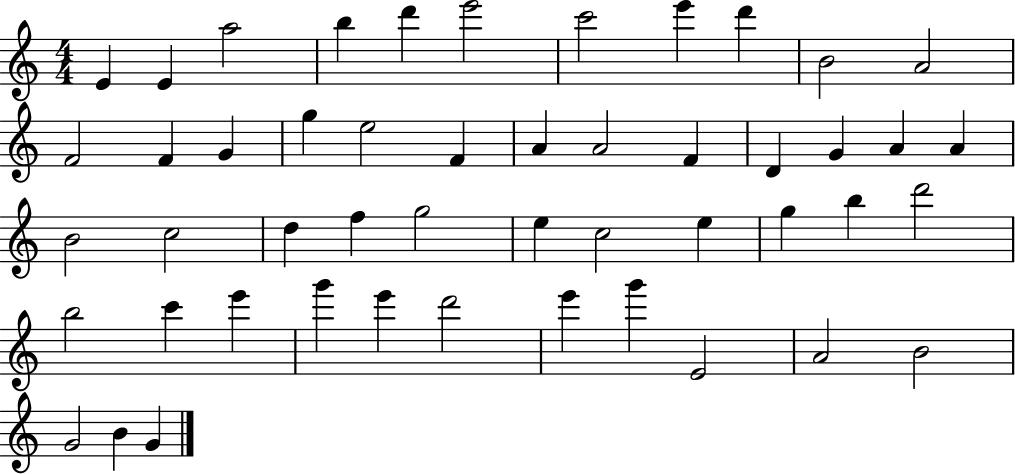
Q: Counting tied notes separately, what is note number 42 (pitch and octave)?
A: E6